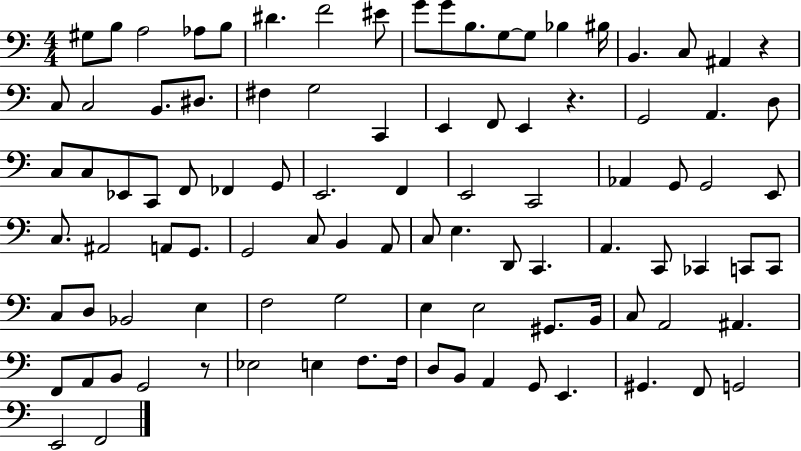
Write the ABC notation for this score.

X:1
T:
M:4/4
L:1/8
K:C clef=bass
^G, B, A,4 _A, B, | ^D3 F4 ^E | G G B,3/2 G,- G, _B,2 ^B,/2 | B,,3 C, ^A,,2 z2 |
C, C,4 B,,3/2 ^D,3/2 | ^F,2 G,4 C,,2 | E,,2 F,, E,,2 z3 | G,,4 A,,3 D, |
C, C, _E,, C,, F,, _F,,2 G,, | E,,6 F,,2 | E,,4 C,,4 | _A,,2 G,, G,,4 E,, |
C,3/2 ^A,,4 =A,, G,,3/2 | G,,4 C, B,,2 A,, | C, E,3 D,, C,,3 | A,,3 C,, _C,,2 =C,, =C,, |
C, D, _B,,4 E,2 | F,4 G,4 | E,2 E,4 ^G,,3/2 B,,/2 | C, A,,4 ^A,,3 |
F,, A,, B,, G,,4 z | _E,4 =E,2 F,3/2 F,/2 | D, B,, A,,2 G,, E,,3 | ^G,,3 F,, =G,,4 |
E,,4 F,,4 |]